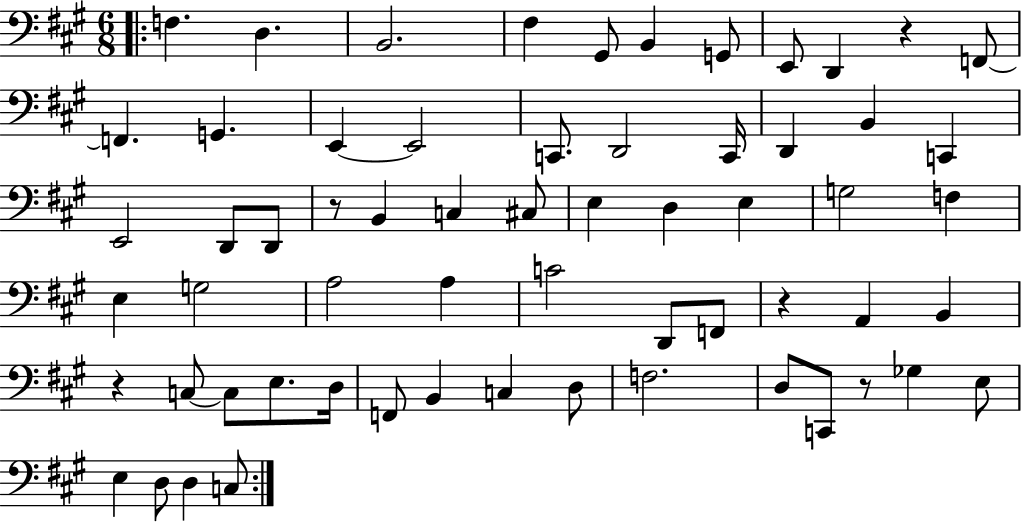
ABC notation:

X:1
T:
M:6/8
L:1/8
K:A clef=bass
|: =F,3 D,3 | B,,6 | F,2 G,, B,,2 =G,, | E,, D,,2 z2 =F,,- |
=F,,3 =G,,3 | E,,2- E,,4 | =C,,3/2 D,,4 =C,,/2 | D,,2 B,,2 =C,,2 |
E,,4 D,, D,, | z B,,2 =C,2 ^C, | E,2 D,2 E,2 | =G,4 =F,2 |
E,2 =G,4 | A,4 A,2 | =C4 D,, =F,, | z2 A,,2 B,,2 |
z2 =C,- =C, E,3/2 D,/2 | =F,, B,,2 =C,2 D, | =F,6 | D, =C,, z _G,2 E, |
E,2 D, D,2 =C, :|